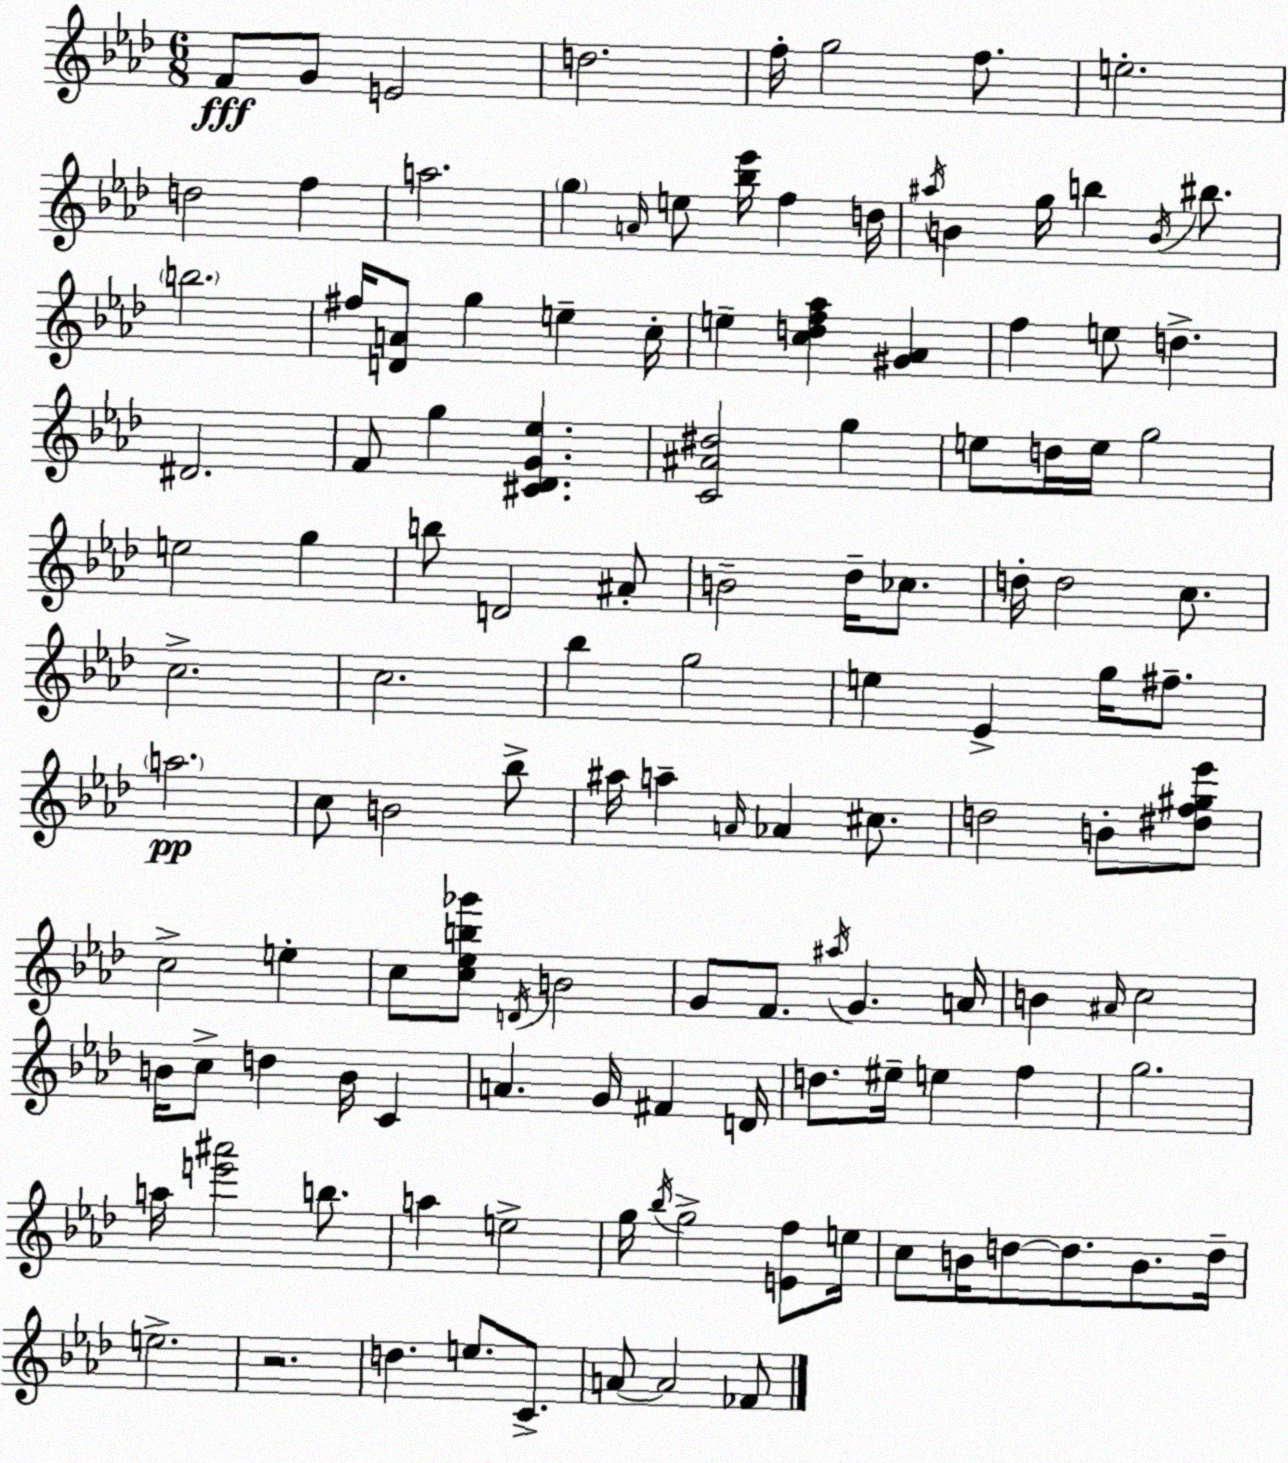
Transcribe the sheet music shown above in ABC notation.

X:1
T:
M:6/8
L:1/8
K:Ab
!fff!F G =E4 | =d6 | .f/2 g4 f3/2 | .=e6 |
=d4 f2 | =a6 | g2 {=A/2} =e [b_e']/2 f2 =d/2 | {/^a/2} =B2 g/2 =b2 {/=B/2} ^b3/2 |
=b6 | ^f/2 [=D=A] g2 !tenuto!=e2 .c/2 | !tenuto!=e2 [c=dfa]2 [^GA]2 | f2 =e !accent!=d3 |
^D6 | F g2 [^CDGe]3 | [C^A^d]4 g2 | =e =d/2 =e/2 g4 |
=e4 g2 | =b =D4 .^A | !tenuto!=B4 !tenuto!d/2 _c3/2 | .=d/2 =d4 c3/2 |
!accent!c6 | c6 | b2 g4 | =e2 !accent!_E2 g/2 !tenuto!^f3/2 |
!pp!=a6 | c =B4 !accent!_b | ^a/2 !tenuto!=a2 {=A/2} _A2 ^c3/2 | =d4 .=B [^df^ge'] |
!accent!c4 .=e2 | c [ce=b_g'] {/=D/2} =B4 | G F3/2 {/^a/2} G3 =A/2 | =B2 {^A/2} c4 |
=B/2 !accent!c =d2 =B/2 C2 | =A3 G/2 ^F2 =D/2 | =d3/2 !tenuto!^e/2 =e2 f2 | g6 |
=a/2 [=e'^a']4 =b3/2 | =a2 !accent!=e4 | g/2 {/b/2} !accent!g4 [=Ef] =e/2 | c =B/2 =d- =d3/2 =B3/2 !tenuto!=d/2 |
!accent!=e6 | z6 | =d3 =e3/2 !accent!C3/2 | =A- =A4 _F |]